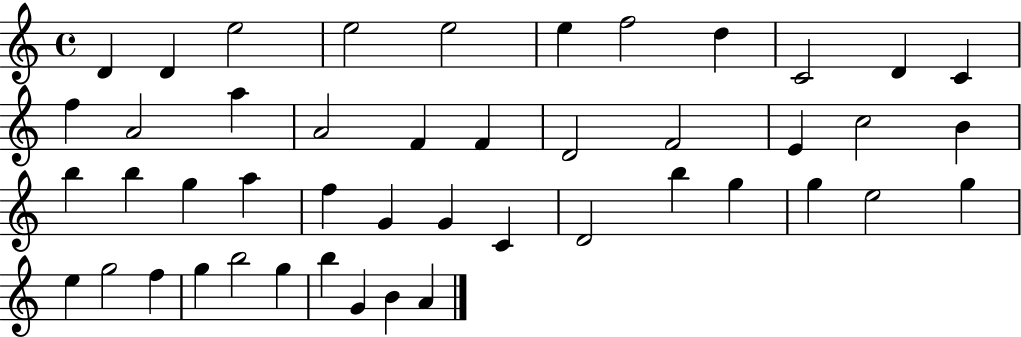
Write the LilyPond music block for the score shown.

{
  \clef treble
  \time 4/4
  \defaultTimeSignature
  \key c \major
  d'4 d'4 e''2 | e''2 e''2 | e''4 f''2 d''4 | c'2 d'4 c'4 | \break f''4 a'2 a''4 | a'2 f'4 f'4 | d'2 f'2 | e'4 c''2 b'4 | \break b''4 b''4 g''4 a''4 | f''4 g'4 g'4 c'4 | d'2 b''4 g''4 | g''4 e''2 g''4 | \break e''4 g''2 f''4 | g''4 b''2 g''4 | b''4 g'4 b'4 a'4 | \bar "|."
}